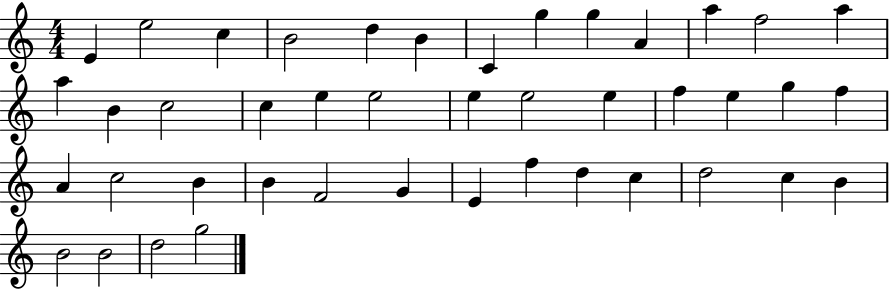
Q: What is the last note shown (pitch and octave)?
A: G5